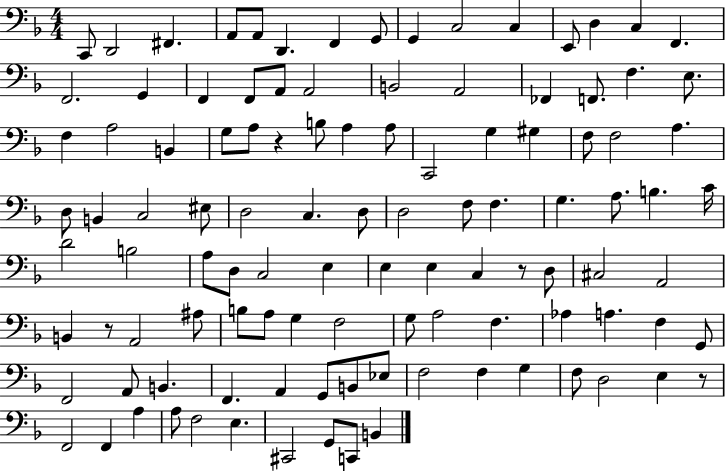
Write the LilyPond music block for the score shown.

{
  \clef bass
  \numericTimeSignature
  \time 4/4
  \key f \major
  c,8 d,2 fis,4. | a,8 a,8 d,4. f,4 g,8 | g,4 c2 c4 | e,8 d4 c4 f,4. | \break f,2. g,4 | f,4 f,8 a,8 a,2 | b,2 a,2 | fes,4 f,8. f4. e8. | \break f4 a2 b,4 | g8 a8 r4 b8 a4 a8 | c,2 g4 gis4 | f8 f2 a4. | \break d8 b,4 c2 eis8 | d2 c4. d8 | d2 f8 f4. | g4. a8. b4. c'16 | \break d'2 b2 | a8 d8 c2 e4 | e4 e4 c4 r8 d8 | cis2 a,2 | \break b,4 r8 a,2 ais8 | b8 a8 g4 f2 | g8 a2 f4. | aes4 a4. f4 g,8 | \break f,2 a,8 b,4. | f,4. a,4 g,8 b,8 ees8 | f2 f4 g4 | f8 d2 e4 r8 | \break f,2 f,4 a4 | a8 f2 e4. | cis,2 g,8 c,8 b,4 | \bar "|."
}